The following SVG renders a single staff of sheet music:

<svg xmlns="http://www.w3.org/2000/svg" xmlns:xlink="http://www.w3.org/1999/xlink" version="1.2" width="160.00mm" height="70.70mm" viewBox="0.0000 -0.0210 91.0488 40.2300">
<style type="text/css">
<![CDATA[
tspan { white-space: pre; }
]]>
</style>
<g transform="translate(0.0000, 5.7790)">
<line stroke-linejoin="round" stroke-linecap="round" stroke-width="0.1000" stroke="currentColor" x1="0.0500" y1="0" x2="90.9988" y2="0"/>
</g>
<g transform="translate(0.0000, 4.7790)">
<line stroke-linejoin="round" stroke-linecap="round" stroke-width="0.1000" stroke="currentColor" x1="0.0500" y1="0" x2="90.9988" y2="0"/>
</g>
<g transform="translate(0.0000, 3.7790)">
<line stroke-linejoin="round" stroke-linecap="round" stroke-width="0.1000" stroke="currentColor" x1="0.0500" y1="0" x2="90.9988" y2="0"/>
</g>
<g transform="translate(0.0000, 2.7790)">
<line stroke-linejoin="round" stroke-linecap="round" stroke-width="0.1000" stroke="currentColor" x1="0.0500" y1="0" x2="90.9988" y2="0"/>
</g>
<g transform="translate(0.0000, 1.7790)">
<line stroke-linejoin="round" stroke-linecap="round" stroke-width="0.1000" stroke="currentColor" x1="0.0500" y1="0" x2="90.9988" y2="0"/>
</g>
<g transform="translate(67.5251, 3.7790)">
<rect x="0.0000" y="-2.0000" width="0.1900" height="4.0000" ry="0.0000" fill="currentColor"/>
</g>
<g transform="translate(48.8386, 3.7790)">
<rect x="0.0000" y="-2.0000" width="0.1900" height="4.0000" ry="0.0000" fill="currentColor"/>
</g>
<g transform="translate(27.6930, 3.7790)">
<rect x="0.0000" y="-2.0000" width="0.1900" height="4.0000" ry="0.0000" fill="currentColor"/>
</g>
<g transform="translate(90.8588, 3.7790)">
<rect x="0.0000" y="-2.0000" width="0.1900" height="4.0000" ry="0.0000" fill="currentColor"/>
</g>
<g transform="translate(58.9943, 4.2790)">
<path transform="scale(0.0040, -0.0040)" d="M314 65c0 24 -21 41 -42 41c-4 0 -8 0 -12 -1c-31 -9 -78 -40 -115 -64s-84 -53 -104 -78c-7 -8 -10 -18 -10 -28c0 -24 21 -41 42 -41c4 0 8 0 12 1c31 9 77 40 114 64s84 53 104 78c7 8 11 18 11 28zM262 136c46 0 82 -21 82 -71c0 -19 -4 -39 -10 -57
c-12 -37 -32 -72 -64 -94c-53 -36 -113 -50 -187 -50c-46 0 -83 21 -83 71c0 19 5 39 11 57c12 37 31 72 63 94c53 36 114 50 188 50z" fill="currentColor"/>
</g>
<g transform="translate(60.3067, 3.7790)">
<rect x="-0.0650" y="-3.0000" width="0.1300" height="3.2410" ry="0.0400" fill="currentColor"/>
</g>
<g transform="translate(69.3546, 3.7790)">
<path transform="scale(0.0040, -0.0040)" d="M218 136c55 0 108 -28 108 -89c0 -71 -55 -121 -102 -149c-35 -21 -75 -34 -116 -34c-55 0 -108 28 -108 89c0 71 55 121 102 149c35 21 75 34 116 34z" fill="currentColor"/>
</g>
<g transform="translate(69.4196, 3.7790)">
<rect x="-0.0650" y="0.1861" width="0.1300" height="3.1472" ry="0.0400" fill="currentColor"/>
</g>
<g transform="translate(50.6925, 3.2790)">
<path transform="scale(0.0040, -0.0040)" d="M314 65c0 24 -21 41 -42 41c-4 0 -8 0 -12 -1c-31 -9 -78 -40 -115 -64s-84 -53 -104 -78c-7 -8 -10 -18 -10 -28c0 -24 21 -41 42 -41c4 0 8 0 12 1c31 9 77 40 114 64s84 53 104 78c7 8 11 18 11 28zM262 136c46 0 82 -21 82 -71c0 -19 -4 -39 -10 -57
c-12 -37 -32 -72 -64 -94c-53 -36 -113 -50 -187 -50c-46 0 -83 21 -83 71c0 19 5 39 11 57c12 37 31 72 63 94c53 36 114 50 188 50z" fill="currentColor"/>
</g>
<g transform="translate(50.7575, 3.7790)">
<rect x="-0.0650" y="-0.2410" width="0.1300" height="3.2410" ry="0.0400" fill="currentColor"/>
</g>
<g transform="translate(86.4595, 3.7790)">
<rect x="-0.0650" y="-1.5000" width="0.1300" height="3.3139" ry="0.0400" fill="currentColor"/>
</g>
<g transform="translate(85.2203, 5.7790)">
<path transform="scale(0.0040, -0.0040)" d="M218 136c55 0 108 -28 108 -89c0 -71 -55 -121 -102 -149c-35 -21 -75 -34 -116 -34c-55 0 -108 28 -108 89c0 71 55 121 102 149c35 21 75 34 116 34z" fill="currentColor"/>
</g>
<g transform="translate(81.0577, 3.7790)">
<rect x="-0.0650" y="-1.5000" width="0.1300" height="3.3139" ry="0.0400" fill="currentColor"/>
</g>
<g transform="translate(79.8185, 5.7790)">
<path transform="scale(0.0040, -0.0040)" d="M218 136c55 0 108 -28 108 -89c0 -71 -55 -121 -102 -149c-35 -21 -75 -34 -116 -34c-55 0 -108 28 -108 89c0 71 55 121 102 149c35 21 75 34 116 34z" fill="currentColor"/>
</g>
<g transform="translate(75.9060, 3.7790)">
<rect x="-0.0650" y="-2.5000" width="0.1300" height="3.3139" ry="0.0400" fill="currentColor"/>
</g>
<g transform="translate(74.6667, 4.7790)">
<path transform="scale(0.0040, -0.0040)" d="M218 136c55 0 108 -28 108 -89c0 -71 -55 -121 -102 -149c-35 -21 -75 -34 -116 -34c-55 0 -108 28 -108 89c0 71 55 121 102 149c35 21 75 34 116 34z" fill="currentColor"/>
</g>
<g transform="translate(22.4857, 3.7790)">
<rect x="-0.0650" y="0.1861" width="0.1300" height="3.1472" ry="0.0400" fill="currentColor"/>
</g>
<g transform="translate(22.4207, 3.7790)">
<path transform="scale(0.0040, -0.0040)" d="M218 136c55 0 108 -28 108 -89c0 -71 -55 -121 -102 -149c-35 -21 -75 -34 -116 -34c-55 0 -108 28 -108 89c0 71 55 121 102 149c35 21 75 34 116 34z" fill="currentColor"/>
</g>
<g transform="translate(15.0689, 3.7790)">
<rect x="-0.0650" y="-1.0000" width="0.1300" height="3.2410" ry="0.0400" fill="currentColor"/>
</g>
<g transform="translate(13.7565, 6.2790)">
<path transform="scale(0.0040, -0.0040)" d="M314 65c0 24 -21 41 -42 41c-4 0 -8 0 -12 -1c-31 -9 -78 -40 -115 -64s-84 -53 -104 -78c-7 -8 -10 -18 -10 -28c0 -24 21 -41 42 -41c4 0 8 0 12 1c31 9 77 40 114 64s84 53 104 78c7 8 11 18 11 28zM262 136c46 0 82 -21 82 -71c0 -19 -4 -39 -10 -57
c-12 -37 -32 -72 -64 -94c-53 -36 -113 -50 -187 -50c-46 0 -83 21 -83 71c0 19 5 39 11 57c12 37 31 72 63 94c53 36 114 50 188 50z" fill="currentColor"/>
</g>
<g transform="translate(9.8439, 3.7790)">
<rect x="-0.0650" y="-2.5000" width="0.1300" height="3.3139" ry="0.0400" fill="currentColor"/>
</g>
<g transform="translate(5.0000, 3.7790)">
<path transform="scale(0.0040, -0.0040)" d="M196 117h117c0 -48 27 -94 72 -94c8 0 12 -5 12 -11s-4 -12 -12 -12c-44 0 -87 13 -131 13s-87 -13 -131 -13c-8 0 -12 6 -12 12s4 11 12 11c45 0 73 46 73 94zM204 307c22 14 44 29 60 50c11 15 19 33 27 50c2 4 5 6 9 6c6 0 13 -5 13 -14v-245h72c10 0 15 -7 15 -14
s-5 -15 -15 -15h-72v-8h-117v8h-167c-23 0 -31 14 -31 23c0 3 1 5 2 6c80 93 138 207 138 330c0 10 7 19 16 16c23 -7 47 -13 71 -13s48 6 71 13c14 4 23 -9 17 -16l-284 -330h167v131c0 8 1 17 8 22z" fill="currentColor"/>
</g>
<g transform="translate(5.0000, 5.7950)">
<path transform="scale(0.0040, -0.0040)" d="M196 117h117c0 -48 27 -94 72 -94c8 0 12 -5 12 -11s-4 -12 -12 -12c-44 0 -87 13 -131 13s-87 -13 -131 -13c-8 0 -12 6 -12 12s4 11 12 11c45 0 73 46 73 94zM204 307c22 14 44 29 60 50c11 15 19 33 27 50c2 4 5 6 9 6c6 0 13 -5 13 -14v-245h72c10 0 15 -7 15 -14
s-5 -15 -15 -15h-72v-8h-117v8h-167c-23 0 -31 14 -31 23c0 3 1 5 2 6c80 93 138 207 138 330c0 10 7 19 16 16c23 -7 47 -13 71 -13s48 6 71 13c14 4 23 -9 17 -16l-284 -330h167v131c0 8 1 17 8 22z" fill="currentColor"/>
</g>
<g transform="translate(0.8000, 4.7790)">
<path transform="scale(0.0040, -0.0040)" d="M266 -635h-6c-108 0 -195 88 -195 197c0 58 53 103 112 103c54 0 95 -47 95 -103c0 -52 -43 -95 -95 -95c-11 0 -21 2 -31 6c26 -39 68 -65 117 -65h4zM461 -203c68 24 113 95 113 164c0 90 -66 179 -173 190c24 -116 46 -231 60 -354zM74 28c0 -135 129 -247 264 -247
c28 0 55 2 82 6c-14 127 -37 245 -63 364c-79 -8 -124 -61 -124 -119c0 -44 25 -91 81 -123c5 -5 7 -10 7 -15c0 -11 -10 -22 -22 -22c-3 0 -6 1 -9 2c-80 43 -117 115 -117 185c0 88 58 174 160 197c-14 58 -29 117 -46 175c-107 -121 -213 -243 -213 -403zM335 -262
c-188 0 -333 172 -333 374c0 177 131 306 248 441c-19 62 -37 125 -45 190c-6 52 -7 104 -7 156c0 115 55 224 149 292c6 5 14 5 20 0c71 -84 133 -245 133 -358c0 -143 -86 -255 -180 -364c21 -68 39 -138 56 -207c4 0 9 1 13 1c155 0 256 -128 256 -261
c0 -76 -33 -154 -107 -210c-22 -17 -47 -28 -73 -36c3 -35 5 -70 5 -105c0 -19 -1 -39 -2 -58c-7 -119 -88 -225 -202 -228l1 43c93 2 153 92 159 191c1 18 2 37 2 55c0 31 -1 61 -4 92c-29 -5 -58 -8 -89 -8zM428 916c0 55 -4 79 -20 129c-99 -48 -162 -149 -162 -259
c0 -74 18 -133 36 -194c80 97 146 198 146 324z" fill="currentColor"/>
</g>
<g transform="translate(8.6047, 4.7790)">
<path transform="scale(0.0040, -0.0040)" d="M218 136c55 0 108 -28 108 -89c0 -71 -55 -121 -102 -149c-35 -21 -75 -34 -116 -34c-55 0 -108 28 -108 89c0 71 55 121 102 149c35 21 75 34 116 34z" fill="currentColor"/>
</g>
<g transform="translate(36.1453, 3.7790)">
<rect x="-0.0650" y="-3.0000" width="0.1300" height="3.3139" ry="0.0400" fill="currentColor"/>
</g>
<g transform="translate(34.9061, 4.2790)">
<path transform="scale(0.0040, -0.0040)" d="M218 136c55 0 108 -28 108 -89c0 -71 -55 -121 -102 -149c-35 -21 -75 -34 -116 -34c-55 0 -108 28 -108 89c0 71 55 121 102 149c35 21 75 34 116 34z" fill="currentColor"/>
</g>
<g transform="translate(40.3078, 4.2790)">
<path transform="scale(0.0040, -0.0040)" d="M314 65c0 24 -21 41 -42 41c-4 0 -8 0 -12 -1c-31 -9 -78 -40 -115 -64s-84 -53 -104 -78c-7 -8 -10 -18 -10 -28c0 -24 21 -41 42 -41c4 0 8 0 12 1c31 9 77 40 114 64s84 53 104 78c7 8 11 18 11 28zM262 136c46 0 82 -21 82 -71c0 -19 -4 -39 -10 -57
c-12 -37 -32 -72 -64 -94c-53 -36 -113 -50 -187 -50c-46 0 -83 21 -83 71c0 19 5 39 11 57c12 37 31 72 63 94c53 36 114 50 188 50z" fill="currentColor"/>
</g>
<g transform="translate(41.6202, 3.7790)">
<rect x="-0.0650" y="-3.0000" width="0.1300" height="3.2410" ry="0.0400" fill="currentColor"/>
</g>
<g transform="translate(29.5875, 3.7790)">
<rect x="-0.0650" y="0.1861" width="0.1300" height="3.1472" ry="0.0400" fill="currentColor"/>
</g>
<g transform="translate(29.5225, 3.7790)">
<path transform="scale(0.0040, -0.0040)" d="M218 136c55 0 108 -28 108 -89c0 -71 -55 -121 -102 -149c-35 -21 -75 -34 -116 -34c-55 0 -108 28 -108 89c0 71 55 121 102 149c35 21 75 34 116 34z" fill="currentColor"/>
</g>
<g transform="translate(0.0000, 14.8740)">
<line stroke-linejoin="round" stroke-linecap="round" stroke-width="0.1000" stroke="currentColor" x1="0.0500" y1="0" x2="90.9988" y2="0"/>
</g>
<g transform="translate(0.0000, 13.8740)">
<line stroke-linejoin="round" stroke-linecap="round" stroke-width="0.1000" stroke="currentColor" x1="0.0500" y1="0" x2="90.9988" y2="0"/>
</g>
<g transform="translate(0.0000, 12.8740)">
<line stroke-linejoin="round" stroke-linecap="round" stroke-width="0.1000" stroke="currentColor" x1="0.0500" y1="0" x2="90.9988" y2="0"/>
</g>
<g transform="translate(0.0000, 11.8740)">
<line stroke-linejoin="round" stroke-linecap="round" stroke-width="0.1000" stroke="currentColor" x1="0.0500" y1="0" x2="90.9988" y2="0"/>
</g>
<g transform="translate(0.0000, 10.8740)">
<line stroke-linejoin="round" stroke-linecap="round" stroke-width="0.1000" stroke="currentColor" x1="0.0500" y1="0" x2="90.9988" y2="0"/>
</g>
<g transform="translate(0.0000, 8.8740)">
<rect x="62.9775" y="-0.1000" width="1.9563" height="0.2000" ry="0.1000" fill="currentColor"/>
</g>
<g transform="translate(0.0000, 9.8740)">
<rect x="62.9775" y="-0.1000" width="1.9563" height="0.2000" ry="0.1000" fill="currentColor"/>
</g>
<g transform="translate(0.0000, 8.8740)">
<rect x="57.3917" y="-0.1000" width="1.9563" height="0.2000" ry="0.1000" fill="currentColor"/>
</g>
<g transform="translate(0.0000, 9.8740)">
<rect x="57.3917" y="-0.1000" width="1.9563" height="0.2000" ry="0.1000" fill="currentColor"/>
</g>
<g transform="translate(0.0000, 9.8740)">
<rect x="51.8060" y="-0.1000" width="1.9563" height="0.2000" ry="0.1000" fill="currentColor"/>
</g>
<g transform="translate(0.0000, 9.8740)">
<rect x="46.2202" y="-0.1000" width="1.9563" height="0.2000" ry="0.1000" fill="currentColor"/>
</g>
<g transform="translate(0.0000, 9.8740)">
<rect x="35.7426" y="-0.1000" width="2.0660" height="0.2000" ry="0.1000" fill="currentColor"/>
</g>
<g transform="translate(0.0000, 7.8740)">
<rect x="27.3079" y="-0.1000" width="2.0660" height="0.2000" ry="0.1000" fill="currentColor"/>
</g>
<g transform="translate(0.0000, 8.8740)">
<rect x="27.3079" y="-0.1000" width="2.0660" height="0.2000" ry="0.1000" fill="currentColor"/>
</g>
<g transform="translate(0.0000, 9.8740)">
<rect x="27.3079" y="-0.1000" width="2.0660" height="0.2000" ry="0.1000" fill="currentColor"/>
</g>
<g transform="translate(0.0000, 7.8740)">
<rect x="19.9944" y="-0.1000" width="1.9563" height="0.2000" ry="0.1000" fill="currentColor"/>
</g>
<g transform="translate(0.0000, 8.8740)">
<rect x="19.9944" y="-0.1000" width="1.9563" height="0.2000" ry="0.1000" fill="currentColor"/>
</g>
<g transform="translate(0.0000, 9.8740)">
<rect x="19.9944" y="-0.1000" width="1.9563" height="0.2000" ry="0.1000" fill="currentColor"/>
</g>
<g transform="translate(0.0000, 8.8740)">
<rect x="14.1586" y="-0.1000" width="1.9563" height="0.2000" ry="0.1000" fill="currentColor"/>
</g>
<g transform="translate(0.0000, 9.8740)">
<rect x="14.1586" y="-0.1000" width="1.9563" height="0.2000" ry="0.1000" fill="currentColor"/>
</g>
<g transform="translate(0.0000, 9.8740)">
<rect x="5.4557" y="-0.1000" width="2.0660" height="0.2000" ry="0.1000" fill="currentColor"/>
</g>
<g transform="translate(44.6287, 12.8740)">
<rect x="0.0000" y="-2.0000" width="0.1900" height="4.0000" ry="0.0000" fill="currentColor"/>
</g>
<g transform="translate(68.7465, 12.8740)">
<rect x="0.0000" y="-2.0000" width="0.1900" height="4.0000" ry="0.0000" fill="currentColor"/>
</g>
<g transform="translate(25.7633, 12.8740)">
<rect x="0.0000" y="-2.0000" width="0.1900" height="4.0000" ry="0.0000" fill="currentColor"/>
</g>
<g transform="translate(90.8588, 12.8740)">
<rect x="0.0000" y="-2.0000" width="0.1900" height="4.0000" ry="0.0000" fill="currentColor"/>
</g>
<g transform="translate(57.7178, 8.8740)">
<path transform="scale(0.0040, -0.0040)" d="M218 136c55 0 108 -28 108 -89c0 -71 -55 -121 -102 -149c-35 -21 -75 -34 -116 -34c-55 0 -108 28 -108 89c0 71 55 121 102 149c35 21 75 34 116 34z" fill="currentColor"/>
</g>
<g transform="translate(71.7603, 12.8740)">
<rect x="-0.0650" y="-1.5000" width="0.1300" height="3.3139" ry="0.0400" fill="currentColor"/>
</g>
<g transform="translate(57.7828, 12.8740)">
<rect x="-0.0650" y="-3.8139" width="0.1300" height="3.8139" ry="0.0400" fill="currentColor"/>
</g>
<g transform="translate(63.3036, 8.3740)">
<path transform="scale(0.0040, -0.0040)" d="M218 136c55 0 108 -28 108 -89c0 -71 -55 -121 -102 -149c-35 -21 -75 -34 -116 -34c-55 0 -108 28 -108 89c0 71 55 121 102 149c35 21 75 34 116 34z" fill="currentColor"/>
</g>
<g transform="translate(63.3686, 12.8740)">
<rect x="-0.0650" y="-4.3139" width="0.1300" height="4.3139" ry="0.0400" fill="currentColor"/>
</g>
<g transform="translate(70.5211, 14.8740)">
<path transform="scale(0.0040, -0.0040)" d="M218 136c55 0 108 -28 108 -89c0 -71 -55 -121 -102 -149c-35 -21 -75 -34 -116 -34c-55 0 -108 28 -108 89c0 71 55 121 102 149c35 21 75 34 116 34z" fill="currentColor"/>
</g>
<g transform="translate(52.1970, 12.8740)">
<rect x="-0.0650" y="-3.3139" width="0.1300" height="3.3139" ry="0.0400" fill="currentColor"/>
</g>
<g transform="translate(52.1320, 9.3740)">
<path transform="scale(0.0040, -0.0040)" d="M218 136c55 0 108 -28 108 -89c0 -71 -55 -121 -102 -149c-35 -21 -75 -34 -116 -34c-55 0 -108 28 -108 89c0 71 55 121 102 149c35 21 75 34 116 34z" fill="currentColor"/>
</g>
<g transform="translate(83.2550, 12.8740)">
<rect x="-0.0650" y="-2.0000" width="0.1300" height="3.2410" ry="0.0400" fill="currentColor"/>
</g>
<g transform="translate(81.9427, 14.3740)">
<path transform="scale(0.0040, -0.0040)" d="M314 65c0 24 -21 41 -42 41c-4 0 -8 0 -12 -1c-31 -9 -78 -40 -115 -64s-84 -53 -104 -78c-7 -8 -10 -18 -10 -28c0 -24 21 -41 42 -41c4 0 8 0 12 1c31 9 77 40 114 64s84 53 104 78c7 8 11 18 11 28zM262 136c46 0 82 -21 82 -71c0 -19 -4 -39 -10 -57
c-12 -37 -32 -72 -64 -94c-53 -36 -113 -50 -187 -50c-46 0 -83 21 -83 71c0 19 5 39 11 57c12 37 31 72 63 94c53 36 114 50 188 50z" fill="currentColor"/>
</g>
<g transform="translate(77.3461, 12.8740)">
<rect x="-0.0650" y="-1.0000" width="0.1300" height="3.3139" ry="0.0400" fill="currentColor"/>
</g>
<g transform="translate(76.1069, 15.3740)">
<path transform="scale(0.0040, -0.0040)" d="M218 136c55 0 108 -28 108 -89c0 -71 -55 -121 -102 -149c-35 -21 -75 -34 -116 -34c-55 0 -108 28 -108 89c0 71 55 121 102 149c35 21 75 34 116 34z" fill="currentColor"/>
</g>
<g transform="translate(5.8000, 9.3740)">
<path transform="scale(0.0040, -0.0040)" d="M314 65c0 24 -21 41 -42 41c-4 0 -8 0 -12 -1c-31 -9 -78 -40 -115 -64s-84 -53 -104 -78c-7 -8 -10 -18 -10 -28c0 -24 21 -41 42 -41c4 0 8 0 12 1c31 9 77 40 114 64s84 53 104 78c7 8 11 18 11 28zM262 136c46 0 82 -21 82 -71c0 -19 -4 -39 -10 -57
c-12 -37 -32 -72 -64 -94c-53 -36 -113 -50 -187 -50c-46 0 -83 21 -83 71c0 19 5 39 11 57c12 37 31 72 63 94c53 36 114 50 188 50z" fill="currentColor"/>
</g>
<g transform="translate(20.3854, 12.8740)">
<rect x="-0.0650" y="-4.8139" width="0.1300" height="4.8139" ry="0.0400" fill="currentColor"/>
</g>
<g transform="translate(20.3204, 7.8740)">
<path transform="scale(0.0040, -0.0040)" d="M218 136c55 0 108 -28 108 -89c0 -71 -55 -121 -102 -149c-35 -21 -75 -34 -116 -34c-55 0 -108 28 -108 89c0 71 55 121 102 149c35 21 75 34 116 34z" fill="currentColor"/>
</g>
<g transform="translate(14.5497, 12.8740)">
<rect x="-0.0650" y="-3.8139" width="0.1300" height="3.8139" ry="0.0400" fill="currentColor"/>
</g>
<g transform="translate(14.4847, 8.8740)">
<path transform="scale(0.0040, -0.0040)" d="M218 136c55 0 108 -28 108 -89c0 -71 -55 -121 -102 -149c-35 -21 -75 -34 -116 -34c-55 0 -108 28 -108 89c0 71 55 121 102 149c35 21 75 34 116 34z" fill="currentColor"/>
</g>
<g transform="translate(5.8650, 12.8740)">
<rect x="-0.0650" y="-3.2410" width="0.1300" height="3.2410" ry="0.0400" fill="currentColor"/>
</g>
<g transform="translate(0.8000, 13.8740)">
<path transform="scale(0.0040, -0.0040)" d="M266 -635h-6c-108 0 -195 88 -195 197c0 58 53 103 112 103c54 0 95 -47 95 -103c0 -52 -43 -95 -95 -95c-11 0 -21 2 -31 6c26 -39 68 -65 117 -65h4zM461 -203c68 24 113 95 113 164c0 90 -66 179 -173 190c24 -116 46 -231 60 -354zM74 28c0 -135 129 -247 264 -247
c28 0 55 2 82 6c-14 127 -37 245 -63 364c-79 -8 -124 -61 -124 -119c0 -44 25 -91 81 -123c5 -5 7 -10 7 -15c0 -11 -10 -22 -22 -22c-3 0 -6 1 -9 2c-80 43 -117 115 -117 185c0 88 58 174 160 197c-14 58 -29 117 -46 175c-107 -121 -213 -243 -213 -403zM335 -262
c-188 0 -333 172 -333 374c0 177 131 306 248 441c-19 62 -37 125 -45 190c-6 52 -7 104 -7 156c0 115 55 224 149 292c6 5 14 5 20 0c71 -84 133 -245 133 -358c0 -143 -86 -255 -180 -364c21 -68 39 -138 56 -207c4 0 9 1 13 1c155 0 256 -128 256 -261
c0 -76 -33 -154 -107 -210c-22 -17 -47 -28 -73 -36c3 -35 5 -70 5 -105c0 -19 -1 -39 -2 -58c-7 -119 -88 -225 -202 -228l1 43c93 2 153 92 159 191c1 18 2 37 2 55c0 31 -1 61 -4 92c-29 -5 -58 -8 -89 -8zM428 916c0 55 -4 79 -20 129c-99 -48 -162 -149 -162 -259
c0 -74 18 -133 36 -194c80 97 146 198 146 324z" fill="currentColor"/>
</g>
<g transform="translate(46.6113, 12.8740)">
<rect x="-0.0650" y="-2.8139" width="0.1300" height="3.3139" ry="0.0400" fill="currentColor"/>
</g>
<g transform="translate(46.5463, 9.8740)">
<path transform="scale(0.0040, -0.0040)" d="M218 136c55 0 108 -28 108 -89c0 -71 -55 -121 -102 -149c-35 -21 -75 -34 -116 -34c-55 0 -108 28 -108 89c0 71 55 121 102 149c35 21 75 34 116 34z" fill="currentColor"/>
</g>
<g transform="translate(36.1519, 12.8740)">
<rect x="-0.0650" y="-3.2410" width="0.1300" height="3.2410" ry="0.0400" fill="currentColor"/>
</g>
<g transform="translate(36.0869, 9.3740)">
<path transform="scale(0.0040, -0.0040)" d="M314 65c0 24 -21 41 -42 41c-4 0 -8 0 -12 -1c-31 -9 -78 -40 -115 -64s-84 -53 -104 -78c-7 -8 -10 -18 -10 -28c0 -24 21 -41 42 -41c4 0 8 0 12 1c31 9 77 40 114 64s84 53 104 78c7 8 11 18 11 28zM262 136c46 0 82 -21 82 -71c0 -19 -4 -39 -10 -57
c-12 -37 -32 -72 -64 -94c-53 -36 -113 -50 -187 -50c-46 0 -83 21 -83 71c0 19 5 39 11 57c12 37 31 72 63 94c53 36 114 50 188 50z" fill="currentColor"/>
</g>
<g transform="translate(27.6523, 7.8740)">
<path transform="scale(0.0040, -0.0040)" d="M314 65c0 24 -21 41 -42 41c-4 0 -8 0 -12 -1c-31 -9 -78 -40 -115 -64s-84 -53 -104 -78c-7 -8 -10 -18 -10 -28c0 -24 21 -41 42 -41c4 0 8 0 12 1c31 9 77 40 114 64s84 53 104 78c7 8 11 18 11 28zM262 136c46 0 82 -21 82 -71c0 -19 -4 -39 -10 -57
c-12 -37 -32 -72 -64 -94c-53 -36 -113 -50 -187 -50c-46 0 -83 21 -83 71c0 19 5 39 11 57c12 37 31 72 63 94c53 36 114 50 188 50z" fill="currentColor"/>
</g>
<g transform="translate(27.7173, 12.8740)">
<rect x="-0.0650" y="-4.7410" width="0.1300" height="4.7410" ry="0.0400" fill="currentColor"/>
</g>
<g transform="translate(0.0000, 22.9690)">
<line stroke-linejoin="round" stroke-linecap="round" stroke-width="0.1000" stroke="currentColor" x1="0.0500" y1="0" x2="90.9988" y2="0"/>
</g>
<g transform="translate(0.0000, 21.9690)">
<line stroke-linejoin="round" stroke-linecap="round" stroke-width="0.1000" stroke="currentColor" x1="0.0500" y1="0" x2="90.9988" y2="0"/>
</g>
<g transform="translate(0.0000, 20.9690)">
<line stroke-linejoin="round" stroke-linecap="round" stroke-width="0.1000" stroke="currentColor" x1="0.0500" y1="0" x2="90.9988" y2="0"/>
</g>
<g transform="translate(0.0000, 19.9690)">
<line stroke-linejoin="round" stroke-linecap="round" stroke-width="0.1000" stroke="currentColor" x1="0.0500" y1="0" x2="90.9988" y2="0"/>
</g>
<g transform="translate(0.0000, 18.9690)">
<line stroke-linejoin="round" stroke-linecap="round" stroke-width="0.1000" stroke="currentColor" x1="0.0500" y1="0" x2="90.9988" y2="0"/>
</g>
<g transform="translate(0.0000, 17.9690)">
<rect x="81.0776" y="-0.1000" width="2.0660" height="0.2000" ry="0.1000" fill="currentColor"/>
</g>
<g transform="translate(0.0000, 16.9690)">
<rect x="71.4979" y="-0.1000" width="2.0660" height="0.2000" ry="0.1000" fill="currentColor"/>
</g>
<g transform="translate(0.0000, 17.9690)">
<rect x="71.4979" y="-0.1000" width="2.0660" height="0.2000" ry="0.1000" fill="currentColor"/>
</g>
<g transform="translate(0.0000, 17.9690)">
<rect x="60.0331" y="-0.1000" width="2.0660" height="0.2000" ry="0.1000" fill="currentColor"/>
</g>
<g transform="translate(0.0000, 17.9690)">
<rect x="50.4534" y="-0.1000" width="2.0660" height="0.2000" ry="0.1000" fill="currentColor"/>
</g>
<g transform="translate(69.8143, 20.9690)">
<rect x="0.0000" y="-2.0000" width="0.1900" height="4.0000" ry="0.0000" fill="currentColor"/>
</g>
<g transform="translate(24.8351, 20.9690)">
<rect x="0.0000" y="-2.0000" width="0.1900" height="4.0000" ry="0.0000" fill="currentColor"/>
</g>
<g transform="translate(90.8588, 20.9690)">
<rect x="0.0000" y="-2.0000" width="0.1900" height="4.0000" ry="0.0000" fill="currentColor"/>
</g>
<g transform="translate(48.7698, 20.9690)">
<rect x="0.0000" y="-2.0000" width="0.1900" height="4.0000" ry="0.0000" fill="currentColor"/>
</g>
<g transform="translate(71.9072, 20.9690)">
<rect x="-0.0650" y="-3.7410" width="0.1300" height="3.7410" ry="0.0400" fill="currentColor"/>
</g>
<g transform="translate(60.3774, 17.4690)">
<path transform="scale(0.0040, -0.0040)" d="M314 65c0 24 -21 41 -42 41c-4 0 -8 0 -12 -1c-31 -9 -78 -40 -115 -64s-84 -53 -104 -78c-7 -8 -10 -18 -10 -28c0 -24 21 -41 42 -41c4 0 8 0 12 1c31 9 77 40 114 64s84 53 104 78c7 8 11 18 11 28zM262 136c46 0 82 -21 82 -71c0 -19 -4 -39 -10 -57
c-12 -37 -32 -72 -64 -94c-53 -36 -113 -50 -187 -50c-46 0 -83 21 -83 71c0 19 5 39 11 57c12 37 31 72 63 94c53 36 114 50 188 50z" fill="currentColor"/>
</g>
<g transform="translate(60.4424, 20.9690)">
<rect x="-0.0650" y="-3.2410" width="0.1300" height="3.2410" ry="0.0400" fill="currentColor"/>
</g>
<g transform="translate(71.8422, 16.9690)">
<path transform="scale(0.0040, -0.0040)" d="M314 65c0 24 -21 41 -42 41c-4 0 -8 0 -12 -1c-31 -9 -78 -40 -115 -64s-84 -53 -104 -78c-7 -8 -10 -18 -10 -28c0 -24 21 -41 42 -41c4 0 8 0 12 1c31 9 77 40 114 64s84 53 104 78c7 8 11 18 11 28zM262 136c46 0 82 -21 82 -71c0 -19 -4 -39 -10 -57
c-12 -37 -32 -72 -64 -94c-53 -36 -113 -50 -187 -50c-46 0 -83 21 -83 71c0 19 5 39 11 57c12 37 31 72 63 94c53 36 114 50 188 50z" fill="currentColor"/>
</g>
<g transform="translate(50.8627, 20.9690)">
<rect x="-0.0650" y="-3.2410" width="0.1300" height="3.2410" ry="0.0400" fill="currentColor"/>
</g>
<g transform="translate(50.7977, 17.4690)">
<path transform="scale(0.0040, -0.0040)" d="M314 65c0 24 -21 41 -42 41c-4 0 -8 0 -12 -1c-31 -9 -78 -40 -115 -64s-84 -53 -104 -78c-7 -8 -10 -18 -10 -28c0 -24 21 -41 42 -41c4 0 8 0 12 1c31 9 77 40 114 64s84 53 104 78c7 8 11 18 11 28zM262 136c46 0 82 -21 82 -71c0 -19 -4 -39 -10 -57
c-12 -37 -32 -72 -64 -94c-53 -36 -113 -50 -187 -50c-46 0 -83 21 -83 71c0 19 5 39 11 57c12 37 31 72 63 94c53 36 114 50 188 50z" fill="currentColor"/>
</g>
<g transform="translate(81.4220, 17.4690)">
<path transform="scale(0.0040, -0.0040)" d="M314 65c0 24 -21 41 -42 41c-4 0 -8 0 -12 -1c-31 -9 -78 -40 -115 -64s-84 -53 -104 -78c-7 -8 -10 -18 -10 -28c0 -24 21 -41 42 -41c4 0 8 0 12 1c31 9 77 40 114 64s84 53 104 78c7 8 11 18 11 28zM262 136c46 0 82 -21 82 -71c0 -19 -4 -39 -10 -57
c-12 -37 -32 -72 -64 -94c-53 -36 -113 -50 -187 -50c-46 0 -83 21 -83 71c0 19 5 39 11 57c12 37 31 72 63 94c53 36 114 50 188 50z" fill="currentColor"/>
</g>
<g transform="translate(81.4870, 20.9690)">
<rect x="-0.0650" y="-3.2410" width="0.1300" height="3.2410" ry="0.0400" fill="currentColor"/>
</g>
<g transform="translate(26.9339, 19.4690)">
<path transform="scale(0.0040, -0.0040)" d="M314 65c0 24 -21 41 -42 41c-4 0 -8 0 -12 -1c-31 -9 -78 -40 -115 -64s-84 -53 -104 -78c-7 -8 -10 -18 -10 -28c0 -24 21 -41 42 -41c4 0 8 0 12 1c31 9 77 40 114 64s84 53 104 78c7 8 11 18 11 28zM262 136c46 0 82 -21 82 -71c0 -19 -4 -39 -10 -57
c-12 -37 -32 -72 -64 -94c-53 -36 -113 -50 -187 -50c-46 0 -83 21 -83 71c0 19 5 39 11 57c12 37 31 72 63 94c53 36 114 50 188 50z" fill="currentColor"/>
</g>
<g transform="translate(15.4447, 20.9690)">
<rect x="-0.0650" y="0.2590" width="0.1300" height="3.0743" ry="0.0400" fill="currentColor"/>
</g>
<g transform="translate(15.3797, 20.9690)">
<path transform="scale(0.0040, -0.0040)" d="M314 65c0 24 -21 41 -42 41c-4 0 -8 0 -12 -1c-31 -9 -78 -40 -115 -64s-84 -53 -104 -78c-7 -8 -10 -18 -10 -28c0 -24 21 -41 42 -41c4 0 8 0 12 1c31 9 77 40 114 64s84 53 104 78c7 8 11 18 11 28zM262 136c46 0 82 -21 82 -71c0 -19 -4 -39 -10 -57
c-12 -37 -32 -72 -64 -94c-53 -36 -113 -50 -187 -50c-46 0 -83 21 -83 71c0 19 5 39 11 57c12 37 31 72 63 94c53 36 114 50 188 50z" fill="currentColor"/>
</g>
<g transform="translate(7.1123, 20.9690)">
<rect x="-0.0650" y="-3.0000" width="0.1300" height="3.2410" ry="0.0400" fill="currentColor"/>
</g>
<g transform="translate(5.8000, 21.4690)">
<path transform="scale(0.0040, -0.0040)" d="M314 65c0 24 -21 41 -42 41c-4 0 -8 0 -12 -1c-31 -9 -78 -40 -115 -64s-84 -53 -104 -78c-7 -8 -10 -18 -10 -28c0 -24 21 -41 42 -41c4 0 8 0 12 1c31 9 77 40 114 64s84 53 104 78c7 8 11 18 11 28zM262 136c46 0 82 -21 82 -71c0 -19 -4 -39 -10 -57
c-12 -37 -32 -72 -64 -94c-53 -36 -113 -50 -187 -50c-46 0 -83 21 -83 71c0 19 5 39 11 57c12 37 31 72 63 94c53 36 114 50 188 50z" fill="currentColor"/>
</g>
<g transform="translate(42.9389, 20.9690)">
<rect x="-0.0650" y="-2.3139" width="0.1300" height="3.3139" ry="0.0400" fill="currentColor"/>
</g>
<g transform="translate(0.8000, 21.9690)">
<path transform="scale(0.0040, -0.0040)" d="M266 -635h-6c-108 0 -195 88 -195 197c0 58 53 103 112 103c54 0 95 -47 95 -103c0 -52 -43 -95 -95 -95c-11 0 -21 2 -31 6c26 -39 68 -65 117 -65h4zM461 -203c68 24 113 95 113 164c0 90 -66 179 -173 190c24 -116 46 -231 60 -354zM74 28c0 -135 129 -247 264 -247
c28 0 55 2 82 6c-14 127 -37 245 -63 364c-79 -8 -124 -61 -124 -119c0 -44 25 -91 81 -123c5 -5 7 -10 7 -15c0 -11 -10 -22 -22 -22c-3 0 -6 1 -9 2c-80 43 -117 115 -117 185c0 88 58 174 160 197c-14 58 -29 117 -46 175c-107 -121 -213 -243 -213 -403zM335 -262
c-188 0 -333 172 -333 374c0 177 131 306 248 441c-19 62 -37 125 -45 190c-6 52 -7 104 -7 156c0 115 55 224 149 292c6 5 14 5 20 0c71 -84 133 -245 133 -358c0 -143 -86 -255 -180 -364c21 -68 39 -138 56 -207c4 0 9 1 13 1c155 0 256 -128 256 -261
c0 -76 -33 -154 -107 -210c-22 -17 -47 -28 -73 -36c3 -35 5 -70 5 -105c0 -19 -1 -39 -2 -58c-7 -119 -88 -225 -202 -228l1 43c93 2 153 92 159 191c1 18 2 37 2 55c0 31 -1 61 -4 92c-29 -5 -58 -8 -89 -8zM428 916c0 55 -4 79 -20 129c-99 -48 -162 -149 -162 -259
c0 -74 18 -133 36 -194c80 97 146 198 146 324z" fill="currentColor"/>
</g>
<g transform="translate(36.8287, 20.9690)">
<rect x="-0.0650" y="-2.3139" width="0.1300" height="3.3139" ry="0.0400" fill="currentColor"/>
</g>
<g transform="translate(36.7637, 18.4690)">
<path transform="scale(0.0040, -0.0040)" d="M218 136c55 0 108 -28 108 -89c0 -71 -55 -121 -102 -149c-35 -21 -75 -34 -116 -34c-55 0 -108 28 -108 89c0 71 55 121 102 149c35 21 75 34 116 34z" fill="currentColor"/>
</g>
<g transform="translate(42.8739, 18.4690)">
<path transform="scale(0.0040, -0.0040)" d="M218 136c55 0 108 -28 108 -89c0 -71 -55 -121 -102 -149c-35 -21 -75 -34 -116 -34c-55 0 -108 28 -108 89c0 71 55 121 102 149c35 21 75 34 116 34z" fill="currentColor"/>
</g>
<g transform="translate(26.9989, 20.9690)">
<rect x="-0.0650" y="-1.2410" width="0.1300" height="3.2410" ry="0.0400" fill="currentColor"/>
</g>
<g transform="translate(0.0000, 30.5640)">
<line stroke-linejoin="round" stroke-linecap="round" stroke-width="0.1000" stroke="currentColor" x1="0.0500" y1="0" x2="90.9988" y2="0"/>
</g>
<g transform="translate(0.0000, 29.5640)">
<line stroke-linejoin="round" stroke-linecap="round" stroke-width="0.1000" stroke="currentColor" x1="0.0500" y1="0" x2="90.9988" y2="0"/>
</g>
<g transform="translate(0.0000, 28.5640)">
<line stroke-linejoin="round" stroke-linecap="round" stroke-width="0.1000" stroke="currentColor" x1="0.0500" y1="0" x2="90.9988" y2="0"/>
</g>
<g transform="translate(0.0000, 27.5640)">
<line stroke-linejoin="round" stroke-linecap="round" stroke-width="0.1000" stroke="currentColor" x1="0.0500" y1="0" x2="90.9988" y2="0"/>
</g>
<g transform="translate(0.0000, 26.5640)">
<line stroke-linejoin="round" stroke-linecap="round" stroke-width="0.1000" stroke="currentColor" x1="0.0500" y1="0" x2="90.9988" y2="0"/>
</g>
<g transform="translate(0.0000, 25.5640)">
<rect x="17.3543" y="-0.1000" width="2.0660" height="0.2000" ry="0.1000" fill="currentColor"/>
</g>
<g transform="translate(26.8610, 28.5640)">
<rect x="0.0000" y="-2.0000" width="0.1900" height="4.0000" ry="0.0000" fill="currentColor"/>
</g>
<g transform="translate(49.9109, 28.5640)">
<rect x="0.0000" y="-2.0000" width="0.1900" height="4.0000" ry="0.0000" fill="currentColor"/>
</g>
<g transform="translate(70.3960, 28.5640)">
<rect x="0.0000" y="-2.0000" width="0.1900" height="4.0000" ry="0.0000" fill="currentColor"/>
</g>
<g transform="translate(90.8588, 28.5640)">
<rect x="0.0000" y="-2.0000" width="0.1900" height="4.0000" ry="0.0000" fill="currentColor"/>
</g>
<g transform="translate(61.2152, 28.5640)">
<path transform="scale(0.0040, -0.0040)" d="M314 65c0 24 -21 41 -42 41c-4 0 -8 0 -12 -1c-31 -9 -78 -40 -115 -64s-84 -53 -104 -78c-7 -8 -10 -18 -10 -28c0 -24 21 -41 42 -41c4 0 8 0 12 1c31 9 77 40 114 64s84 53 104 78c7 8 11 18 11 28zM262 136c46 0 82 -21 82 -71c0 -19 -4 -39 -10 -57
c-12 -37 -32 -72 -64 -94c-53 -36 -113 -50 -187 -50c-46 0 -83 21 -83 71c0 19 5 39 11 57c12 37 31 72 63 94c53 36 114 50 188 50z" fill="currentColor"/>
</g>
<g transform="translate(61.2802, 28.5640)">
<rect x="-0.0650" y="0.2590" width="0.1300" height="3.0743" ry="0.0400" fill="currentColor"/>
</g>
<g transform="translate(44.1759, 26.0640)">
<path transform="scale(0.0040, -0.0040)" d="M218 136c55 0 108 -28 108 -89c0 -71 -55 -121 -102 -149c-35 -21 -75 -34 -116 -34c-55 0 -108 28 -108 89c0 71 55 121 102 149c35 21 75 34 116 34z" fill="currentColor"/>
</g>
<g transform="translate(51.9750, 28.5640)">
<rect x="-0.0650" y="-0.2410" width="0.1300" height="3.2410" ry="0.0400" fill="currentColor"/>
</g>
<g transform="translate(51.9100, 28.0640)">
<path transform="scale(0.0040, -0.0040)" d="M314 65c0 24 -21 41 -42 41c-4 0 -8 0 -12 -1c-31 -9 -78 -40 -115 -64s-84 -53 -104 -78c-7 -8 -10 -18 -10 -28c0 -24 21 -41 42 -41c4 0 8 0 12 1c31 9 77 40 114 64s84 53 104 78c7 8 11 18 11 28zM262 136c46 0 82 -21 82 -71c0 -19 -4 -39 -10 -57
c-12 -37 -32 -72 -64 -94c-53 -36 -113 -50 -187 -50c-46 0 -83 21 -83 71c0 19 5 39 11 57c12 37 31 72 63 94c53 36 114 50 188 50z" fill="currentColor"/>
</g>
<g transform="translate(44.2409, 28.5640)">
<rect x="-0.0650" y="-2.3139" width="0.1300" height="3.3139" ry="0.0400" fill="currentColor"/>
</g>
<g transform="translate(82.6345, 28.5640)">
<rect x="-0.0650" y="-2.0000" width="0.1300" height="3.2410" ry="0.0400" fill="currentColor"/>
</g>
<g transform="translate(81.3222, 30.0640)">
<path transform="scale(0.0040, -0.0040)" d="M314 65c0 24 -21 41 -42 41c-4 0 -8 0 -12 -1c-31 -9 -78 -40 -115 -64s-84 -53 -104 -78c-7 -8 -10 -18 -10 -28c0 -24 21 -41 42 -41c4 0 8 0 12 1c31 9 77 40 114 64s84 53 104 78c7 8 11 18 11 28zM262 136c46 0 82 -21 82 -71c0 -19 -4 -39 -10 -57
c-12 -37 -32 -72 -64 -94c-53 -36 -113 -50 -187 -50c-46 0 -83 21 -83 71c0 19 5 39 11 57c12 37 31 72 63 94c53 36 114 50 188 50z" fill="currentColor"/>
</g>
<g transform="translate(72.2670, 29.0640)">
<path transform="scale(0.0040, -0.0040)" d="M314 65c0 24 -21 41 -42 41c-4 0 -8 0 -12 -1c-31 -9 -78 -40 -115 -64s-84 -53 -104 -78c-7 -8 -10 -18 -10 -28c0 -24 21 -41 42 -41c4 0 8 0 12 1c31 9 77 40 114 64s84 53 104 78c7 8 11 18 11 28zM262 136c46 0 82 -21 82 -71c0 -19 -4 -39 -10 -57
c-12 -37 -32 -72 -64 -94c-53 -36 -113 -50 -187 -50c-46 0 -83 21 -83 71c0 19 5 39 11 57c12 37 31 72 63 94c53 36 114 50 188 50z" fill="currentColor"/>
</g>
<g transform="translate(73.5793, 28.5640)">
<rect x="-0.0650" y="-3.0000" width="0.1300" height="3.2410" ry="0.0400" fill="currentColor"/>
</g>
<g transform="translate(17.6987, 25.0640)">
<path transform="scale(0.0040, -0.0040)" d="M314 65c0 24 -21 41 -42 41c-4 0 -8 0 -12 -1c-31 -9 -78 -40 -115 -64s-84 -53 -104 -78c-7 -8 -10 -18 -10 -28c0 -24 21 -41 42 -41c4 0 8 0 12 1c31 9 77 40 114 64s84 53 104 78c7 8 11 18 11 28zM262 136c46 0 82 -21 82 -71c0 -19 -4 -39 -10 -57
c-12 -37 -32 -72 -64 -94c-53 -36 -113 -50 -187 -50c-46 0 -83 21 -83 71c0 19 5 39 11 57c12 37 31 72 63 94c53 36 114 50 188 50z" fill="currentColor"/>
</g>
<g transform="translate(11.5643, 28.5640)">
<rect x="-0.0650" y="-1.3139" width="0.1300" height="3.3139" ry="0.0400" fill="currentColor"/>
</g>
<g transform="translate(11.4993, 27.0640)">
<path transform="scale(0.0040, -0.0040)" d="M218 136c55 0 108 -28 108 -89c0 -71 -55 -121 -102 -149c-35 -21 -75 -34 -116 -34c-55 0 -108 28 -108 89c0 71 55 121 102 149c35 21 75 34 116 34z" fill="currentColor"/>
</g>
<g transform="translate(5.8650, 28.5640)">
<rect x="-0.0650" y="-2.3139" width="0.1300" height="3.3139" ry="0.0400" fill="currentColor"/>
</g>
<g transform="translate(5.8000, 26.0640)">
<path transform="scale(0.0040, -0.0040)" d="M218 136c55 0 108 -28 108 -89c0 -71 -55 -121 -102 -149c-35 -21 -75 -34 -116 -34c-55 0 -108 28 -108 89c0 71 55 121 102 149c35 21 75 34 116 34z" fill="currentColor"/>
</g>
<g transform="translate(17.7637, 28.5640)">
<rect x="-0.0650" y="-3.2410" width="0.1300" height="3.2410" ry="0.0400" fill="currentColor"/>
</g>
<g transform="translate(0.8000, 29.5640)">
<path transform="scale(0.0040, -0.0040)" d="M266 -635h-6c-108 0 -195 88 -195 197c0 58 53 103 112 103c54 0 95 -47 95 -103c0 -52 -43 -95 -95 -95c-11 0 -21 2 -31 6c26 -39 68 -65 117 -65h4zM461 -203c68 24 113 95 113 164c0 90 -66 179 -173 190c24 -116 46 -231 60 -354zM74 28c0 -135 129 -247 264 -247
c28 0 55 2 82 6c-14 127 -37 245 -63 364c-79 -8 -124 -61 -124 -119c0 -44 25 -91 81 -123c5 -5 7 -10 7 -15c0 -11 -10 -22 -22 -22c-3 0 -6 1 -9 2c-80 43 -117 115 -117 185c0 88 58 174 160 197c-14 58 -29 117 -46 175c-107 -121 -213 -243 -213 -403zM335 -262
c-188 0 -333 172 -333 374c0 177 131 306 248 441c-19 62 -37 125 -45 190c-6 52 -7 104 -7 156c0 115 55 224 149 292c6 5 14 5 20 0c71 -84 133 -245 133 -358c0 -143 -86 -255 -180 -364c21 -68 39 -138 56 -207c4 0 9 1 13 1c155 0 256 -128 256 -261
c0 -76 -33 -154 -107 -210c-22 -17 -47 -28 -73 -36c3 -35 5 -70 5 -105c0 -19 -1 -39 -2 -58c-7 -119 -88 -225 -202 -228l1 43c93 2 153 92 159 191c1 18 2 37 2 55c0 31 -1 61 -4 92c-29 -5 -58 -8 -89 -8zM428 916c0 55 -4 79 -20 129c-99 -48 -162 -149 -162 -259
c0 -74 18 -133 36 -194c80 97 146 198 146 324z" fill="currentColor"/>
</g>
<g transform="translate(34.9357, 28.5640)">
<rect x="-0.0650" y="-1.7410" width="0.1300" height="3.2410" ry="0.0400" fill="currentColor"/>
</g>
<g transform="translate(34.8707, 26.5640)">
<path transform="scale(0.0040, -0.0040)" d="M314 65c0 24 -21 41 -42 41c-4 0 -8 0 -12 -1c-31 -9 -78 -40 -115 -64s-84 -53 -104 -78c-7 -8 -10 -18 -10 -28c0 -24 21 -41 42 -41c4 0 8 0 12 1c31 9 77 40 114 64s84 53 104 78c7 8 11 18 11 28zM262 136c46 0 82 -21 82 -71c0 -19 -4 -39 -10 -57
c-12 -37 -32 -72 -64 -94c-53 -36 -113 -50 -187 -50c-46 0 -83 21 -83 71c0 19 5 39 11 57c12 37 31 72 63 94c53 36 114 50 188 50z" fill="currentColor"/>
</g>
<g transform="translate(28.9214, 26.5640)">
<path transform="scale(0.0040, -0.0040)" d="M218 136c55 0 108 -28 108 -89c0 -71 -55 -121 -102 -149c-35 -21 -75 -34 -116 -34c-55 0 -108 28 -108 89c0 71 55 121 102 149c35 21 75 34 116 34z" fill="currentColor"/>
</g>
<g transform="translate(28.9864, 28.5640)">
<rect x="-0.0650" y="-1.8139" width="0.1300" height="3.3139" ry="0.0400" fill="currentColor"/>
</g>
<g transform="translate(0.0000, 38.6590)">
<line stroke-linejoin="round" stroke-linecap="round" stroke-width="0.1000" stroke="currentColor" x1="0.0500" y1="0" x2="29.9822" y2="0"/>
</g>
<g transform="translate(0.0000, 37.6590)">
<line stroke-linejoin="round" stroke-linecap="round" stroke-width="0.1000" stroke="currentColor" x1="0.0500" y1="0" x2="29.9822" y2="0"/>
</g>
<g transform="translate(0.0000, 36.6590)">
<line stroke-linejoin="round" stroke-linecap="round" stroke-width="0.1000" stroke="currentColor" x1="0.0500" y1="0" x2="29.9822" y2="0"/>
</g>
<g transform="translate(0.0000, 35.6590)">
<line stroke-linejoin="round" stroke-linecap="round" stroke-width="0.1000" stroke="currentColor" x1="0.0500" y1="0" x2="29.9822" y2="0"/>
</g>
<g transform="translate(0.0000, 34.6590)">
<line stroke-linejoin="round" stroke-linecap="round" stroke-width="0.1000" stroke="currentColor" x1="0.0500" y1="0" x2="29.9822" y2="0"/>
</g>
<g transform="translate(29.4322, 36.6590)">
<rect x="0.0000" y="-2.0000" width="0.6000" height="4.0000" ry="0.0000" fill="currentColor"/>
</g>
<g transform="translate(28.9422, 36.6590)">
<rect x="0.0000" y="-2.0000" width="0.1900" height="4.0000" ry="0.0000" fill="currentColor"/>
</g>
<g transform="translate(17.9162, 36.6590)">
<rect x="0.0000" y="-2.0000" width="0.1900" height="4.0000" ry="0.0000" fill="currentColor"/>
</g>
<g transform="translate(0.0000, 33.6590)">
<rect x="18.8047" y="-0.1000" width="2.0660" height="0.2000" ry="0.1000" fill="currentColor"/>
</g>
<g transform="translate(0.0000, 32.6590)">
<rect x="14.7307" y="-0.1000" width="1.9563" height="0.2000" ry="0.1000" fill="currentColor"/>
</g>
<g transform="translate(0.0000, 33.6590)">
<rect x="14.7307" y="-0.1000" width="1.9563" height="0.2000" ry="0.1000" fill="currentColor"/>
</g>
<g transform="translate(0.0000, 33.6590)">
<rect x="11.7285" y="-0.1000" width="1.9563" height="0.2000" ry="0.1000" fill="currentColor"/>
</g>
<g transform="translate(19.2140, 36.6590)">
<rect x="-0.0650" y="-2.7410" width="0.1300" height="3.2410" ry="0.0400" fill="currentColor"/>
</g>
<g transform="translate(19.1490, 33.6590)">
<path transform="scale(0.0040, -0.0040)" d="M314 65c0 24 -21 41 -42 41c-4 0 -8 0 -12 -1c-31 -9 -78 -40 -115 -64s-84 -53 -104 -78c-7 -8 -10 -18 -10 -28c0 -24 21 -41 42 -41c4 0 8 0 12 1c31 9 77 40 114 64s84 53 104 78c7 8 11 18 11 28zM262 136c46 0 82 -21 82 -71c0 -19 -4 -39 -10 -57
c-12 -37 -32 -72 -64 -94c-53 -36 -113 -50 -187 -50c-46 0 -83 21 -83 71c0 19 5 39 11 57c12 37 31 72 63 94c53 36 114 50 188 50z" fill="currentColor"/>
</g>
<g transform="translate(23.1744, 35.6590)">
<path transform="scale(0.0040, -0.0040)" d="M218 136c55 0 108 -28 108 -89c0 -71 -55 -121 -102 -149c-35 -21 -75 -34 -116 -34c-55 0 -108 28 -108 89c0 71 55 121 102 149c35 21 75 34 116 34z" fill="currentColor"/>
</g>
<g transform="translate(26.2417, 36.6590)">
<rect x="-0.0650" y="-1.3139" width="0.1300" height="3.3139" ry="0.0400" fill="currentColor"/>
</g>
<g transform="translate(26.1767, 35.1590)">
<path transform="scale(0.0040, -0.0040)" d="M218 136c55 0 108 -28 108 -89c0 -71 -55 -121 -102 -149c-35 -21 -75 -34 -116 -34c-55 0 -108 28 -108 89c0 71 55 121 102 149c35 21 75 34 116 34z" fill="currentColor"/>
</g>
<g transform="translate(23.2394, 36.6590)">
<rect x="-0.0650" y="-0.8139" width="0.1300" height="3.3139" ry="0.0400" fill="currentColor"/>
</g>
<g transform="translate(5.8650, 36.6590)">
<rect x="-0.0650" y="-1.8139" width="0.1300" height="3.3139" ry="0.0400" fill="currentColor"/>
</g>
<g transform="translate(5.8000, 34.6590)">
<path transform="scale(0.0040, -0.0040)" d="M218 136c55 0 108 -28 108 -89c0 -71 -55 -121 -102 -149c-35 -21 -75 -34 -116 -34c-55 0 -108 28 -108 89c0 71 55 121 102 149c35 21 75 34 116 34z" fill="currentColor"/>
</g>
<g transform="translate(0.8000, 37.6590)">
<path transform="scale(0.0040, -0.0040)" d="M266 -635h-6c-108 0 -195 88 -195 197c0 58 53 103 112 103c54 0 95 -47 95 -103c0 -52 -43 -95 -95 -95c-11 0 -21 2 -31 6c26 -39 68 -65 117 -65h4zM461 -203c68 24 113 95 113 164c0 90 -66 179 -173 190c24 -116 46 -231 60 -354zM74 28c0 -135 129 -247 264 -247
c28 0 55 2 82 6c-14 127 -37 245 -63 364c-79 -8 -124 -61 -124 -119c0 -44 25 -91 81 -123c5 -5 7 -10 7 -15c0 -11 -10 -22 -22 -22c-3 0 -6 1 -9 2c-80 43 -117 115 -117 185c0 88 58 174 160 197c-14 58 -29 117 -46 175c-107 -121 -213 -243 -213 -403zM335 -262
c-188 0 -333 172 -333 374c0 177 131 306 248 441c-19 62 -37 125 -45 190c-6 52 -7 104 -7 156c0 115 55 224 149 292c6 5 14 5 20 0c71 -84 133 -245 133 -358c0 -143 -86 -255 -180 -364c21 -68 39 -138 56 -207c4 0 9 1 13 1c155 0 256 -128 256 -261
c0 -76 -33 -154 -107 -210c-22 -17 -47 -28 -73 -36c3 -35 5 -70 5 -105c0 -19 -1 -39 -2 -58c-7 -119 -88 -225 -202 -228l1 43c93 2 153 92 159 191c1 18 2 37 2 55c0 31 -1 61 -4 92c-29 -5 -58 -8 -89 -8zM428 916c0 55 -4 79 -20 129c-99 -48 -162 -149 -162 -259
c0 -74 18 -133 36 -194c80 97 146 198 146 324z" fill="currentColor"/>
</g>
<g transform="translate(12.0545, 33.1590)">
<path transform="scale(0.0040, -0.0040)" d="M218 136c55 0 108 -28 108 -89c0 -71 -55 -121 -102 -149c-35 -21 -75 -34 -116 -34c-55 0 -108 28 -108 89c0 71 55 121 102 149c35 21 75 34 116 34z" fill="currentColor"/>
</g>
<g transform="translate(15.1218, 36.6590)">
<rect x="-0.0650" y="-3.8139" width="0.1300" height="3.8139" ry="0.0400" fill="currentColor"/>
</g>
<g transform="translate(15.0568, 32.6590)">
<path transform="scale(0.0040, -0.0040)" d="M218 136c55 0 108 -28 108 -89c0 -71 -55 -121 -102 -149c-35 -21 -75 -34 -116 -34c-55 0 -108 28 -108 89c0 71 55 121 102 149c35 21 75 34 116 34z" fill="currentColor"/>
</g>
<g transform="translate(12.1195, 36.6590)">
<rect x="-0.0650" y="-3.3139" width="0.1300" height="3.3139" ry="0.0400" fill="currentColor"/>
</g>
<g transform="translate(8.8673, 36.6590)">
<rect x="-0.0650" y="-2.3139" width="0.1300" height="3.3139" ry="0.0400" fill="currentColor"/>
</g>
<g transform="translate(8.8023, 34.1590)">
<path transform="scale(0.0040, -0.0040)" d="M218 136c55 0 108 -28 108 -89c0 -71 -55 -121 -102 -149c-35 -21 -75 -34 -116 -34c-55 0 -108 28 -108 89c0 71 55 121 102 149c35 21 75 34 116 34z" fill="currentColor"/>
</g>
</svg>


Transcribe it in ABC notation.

X:1
T:
M:4/4
L:1/8
K:C
G2 D4 B2 | B2 A2 A4 | c4 A4 | B2 G2 E2 E2 |
b4 c'2 e'2 | e'4 b4 | a2 b2 c'2 d'2 | E2 D2 F4 |
A4 B4 | e4 g2 g2 | b4 b4 | c'4 b4 |
g2 e2 b4 | f2 f4 g2 | c4 B4 | A4 F4 |
f2 g2 b2 c'2 | a4 d2 e2 |]